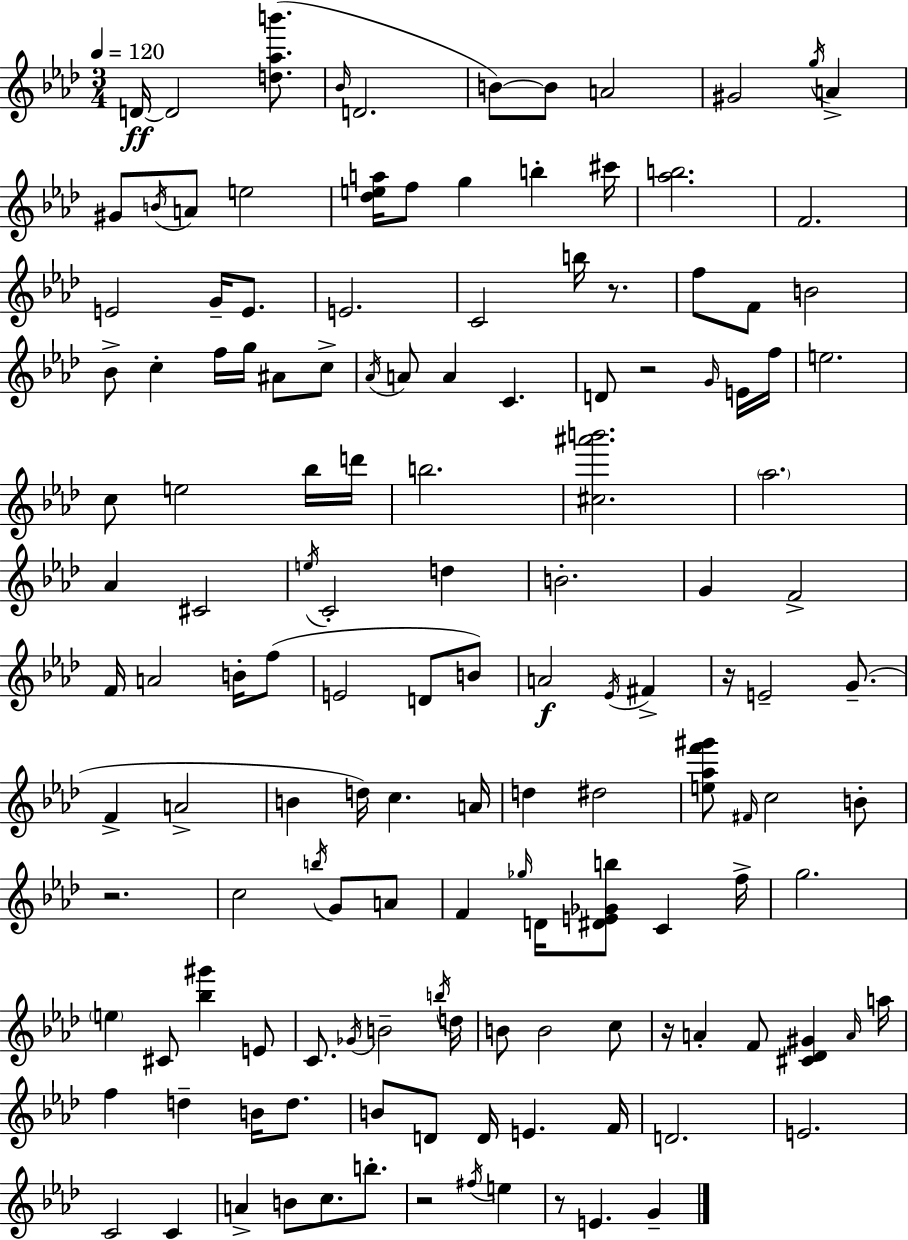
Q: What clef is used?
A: treble